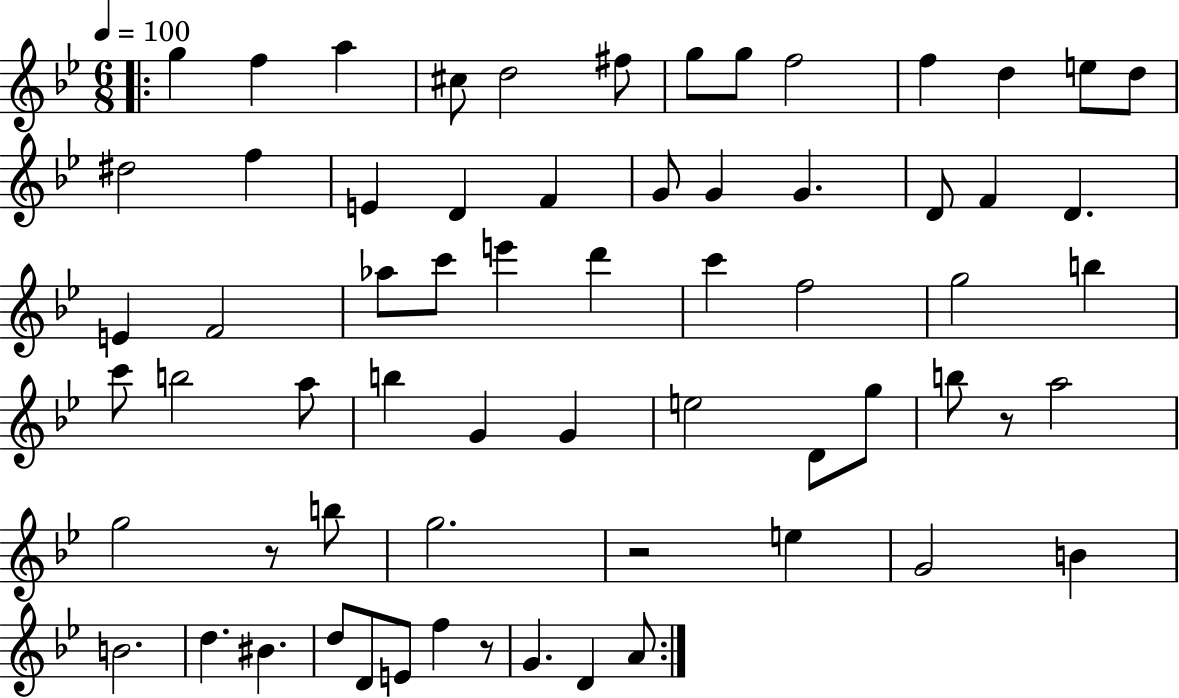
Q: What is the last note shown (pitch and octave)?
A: A4